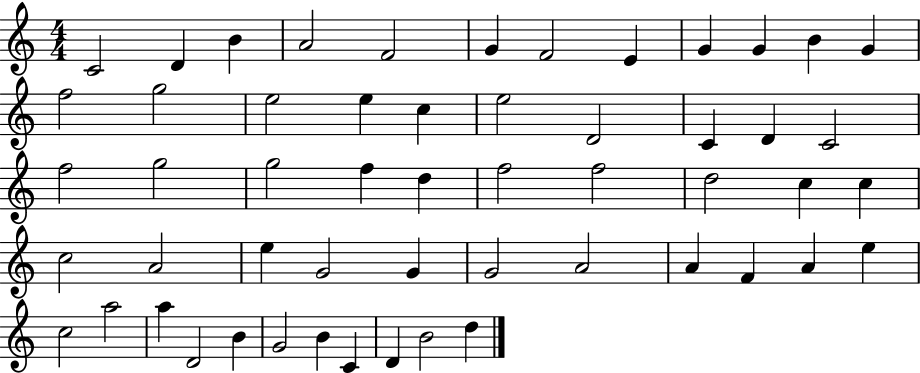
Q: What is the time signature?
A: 4/4